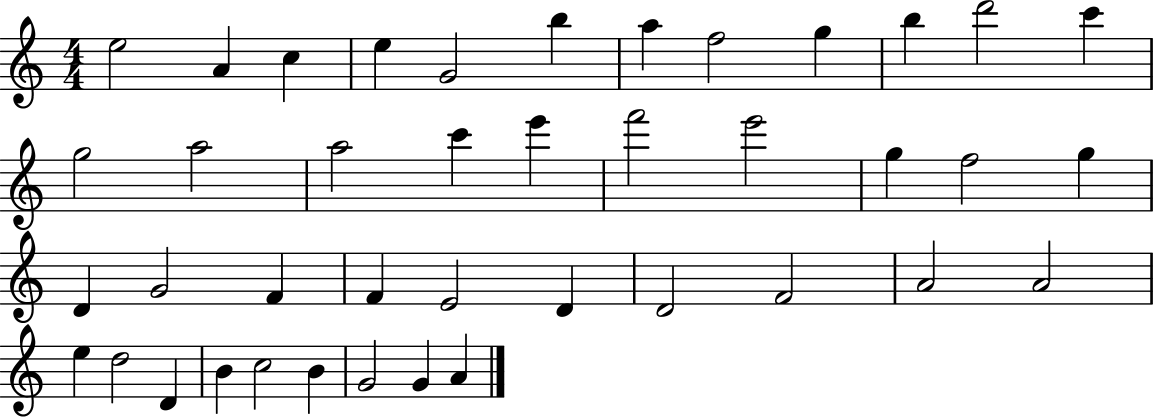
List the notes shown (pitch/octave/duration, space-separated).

E5/h A4/q C5/q E5/q G4/h B5/q A5/q F5/h G5/q B5/q D6/h C6/q G5/h A5/h A5/h C6/q E6/q F6/h E6/h G5/q F5/h G5/q D4/q G4/h F4/q F4/q E4/h D4/q D4/h F4/h A4/h A4/h E5/q D5/h D4/q B4/q C5/h B4/q G4/h G4/q A4/q